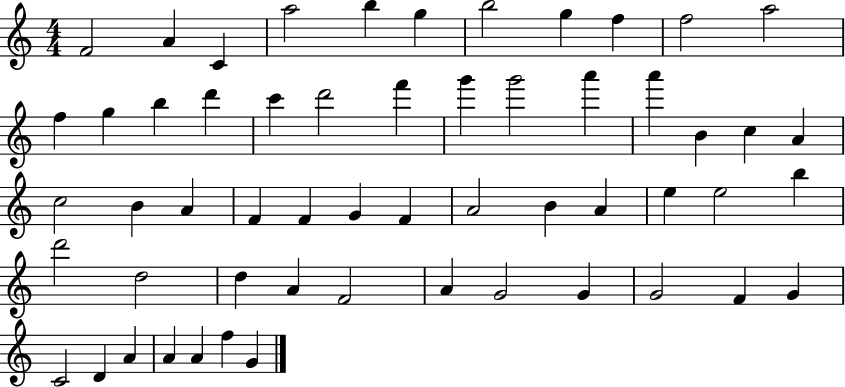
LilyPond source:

{
  \clef treble
  \numericTimeSignature
  \time 4/4
  \key c \major
  f'2 a'4 c'4 | a''2 b''4 g''4 | b''2 g''4 f''4 | f''2 a''2 | \break f''4 g''4 b''4 d'''4 | c'''4 d'''2 f'''4 | g'''4 g'''2 a'''4 | a'''4 b'4 c''4 a'4 | \break c''2 b'4 a'4 | f'4 f'4 g'4 f'4 | a'2 b'4 a'4 | e''4 e''2 b''4 | \break d'''2 d''2 | d''4 a'4 f'2 | a'4 g'2 g'4 | g'2 f'4 g'4 | \break c'2 d'4 a'4 | a'4 a'4 f''4 g'4 | \bar "|."
}